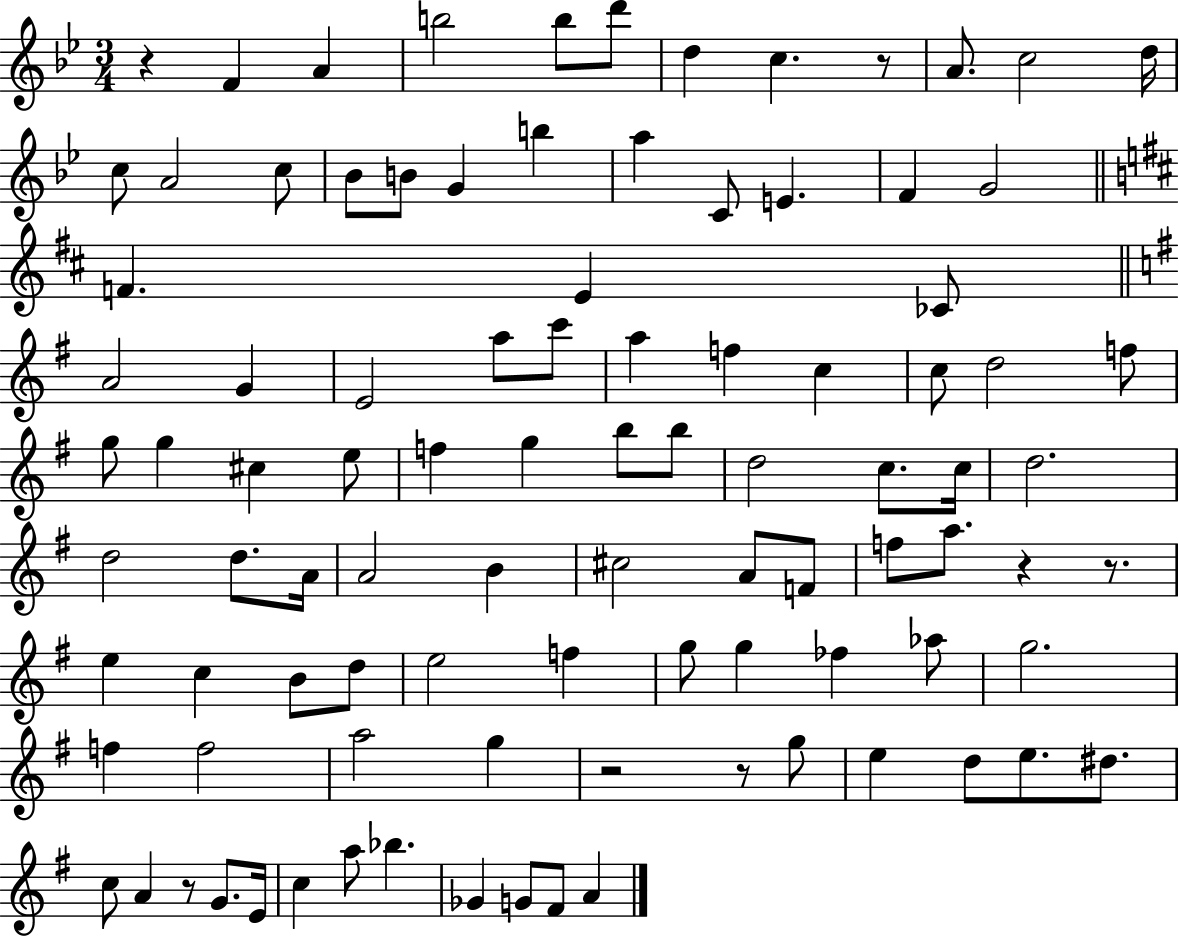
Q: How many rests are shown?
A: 7